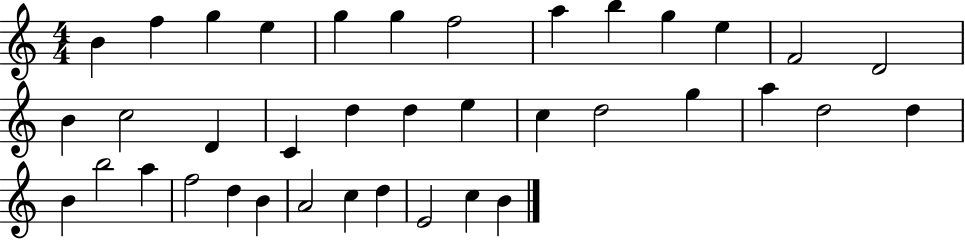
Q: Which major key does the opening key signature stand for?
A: C major